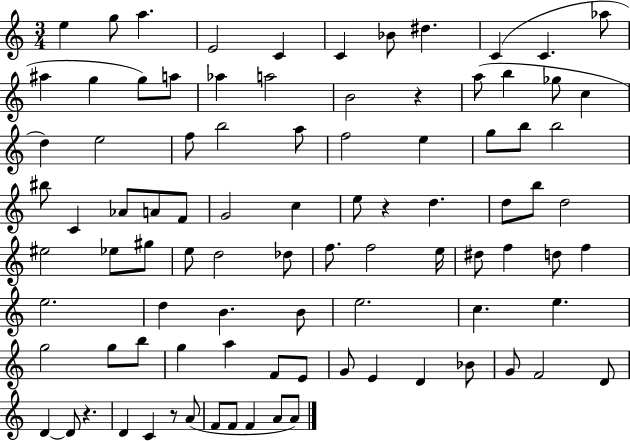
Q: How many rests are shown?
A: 4